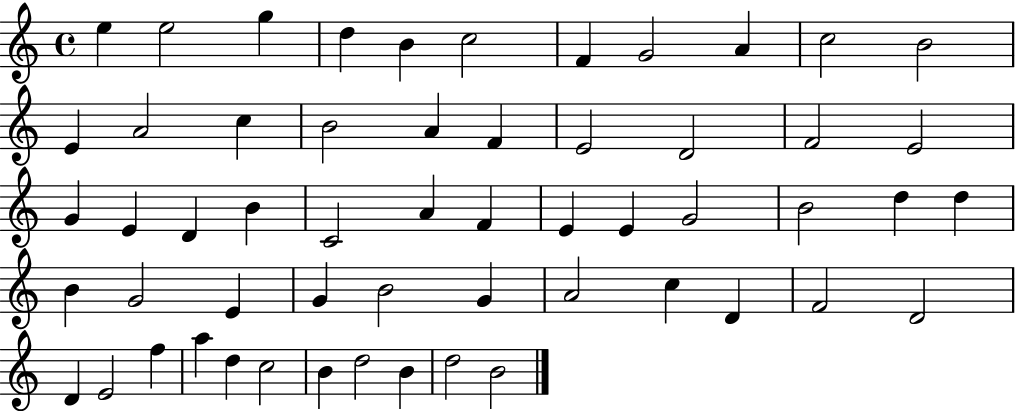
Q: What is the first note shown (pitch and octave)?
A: E5